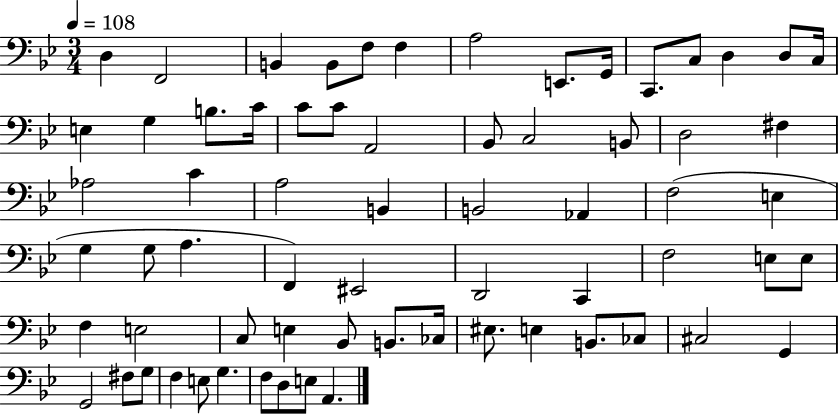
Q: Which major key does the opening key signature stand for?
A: Bb major